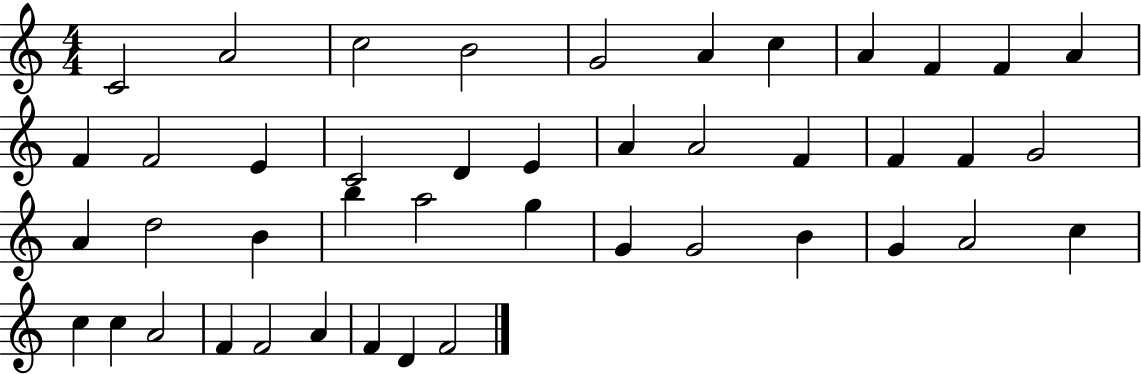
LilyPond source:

{
  \clef treble
  \numericTimeSignature
  \time 4/4
  \key c \major
  c'2 a'2 | c''2 b'2 | g'2 a'4 c''4 | a'4 f'4 f'4 a'4 | \break f'4 f'2 e'4 | c'2 d'4 e'4 | a'4 a'2 f'4 | f'4 f'4 g'2 | \break a'4 d''2 b'4 | b''4 a''2 g''4 | g'4 g'2 b'4 | g'4 a'2 c''4 | \break c''4 c''4 a'2 | f'4 f'2 a'4 | f'4 d'4 f'2 | \bar "|."
}